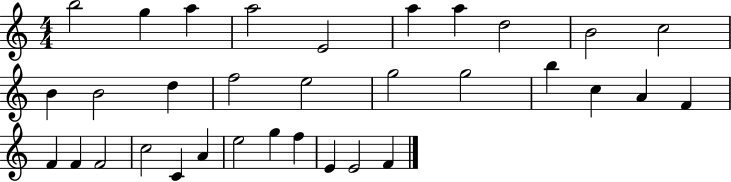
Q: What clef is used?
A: treble